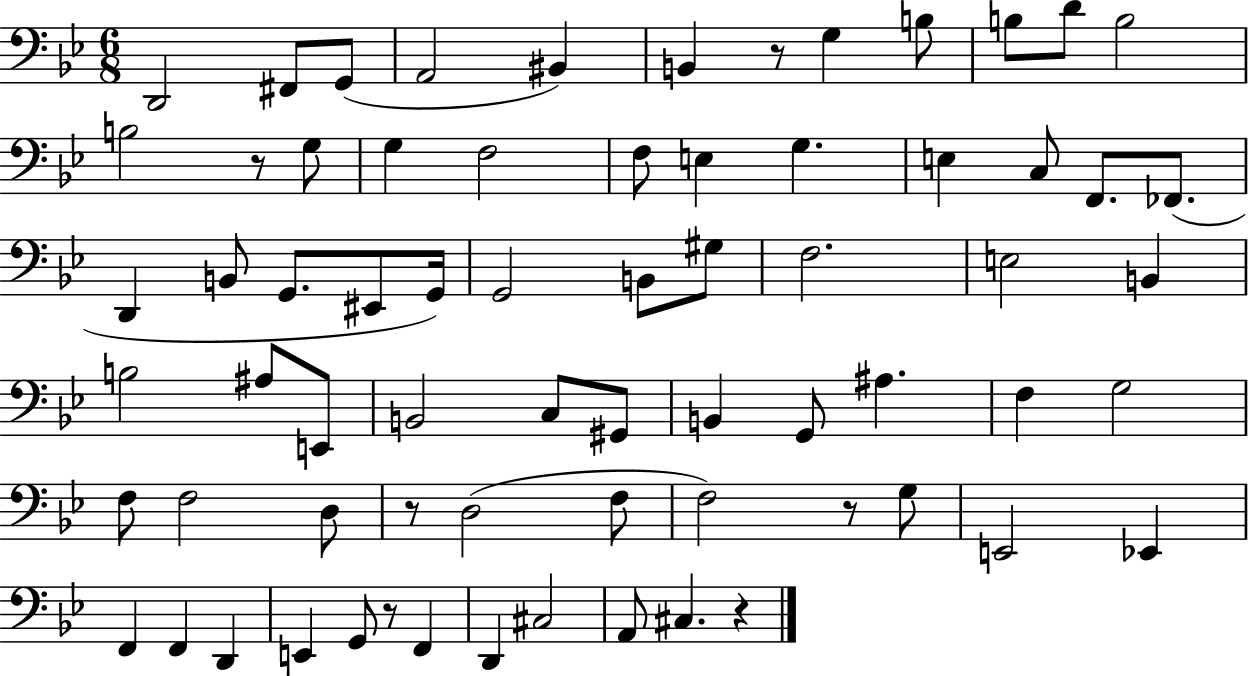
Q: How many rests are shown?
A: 6